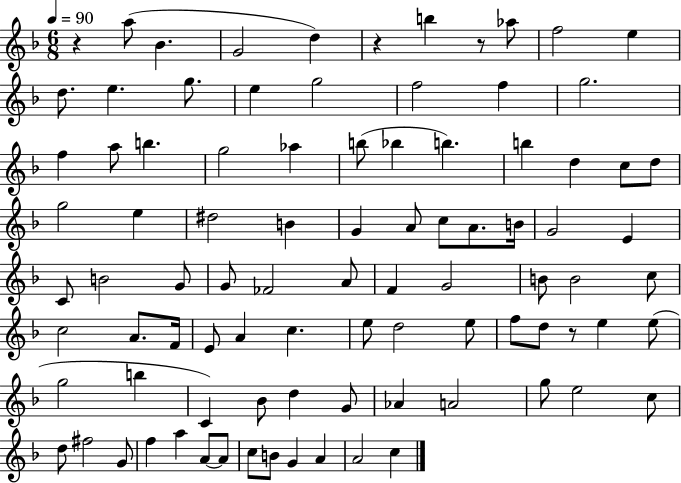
X:1
T:
M:6/8
L:1/8
Q:1/4=90
K:F
z2 (a B3 | G4 d2) | z2 =b2 z _a | f4 e2 |
d3/2 e3 g3/2 | e2 g4 | f4 f2 | g6 |
f2 a =b3 | g4 _a2 | (=b _b2 =b3) | =b2 d2 c d |
g4 e2 | ^d4 =B2 | G2 A c A3/2 =B/2 | G4 E2 |
C =B4 G | G _F4 A | F2 G4 | =B =B4 c |
c4 A3/2 F/2 | E A2 c3 | e d4 e | f d z e2 (e |
g4 =b2 | C2) B d2 G | _A2 =A4 | g e4 c |
d ^f4 G | f2 a2 A- A | c =B G2 A2 | A4 c2 |]